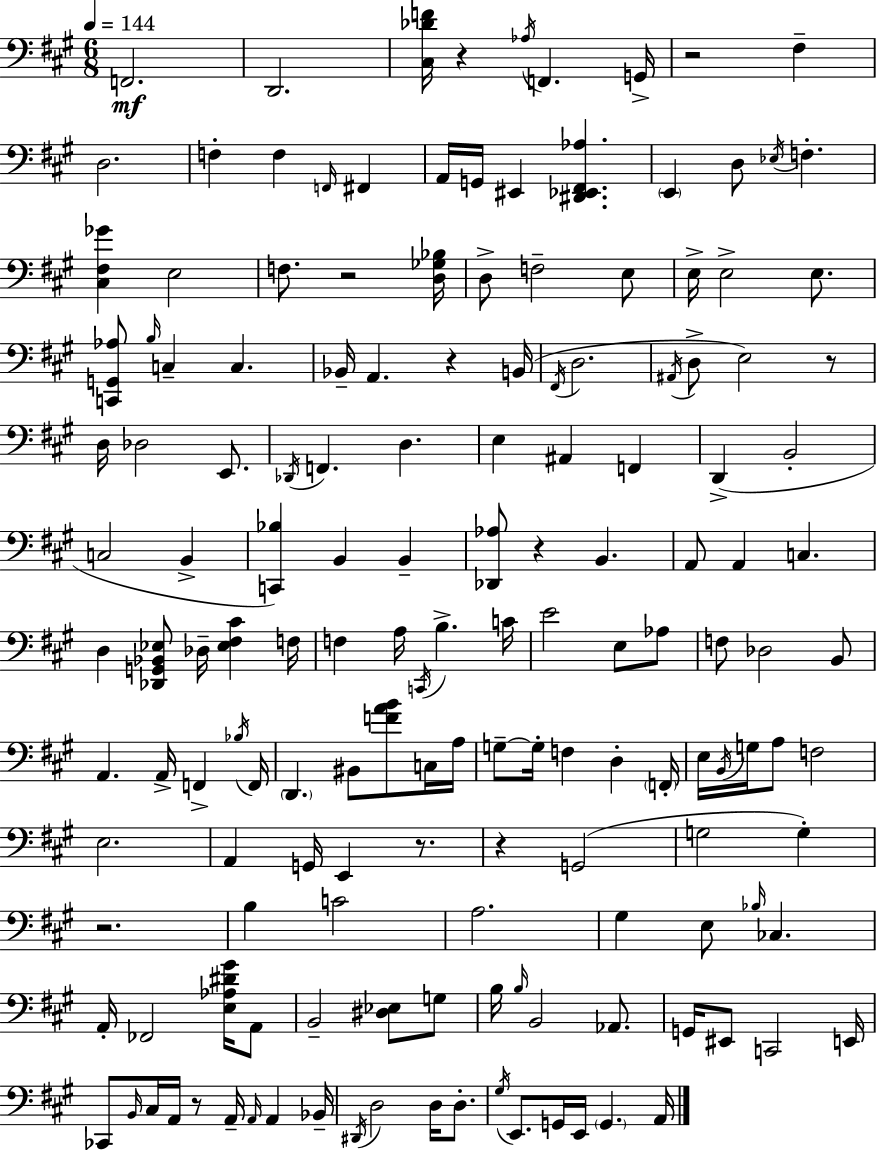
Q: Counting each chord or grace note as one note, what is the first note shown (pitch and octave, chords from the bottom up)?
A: F2